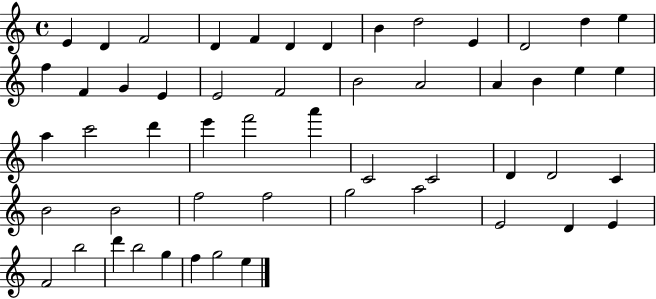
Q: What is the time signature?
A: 4/4